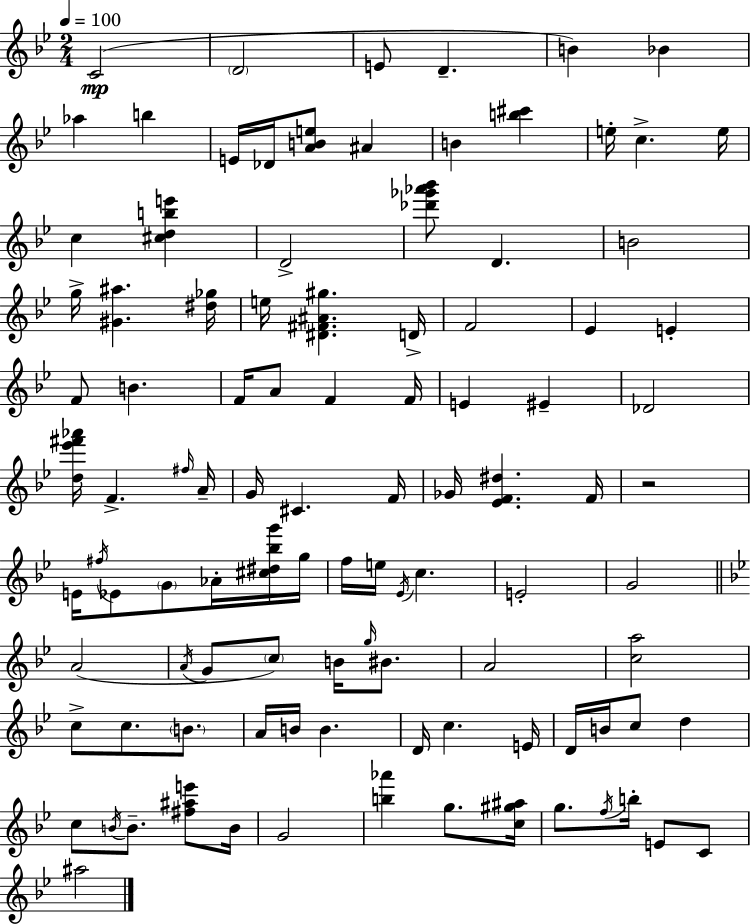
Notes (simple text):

C4/h D4/h E4/e D4/q. B4/q Bb4/q Ab5/q B5/q E4/s Db4/s [A4,B4,E5]/e A#4/q B4/q [B5,C#6]/q E5/s C5/q. E5/s C5/q [C#5,D5,B5,E6]/q D4/h [Db6,Gb6,Ab6,Bb6]/e D4/q. B4/h G5/s [G#4,A#5]/q. [D#5,Gb5]/s E5/s [D#4,F#4,A#4,G#5]/q. D4/s F4/h Eb4/q E4/q F4/e B4/q. F4/s A4/e F4/q F4/s E4/q E#4/q Db4/h [D5,Eb6,F#6,Ab6]/s F4/q. {F#5/s} A4/s G4/s C#4/q. F4/s Gb4/s [Eb4,F4,D#5]/q. F4/s R/h E4/s {F#5/s} Eb4/e G4/e Ab4/s [C#5,D#5,Bb5,G6]/s G5/s F5/s E5/s {Eb4/s} C5/q. E4/h G4/h A4/h {A4/s} G4/e C5/e B4/s {G5/s} B#4/e. A4/h [C5,A5]/h C5/e C5/e. B4/e. A4/s B4/s B4/q. D4/s C5/q. E4/s D4/s B4/s C5/e D5/q C5/e {B4/s} B4/e. [F#5,A#5,E6]/e B4/s G4/h [B5,Ab6]/q G5/e. [C5,G#5,A#5]/s G5/e. {F5/s} B5/s E4/e C4/e A#5/h